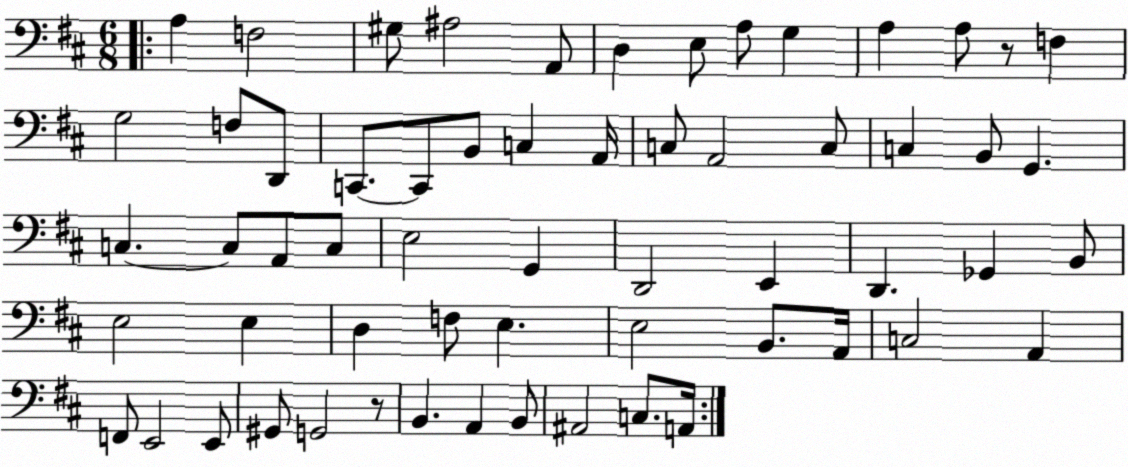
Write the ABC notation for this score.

X:1
T:
M:6/8
L:1/8
K:D clef=bass
|: A,2 =F,4 | ^G, ^A,4 =A,, | D,2 E, A, G,2 | A,2 A, z =F,2 |
G,4 =F, D,, | =C,,3/2- =C,, B,, =C,2 A,,/2 | =C, A,,4 =C, | =C,2 B,, G,,3 |
=C,3- =C, A,, =C, | E,4 G,,2 | D,,4 E,,2 | D,,3 _G,,2 B,, |
E,4 E,2 | D,2 =F, E,3 | E,4 B,,3/2 A,,/2 | =C,4 A,,2 |
=F,, E,,4 E,, | ^G,, =G,,4 z | B,,3 A,,2 B,, | ^A,,4 =C,3/2 =A,,/2 :|